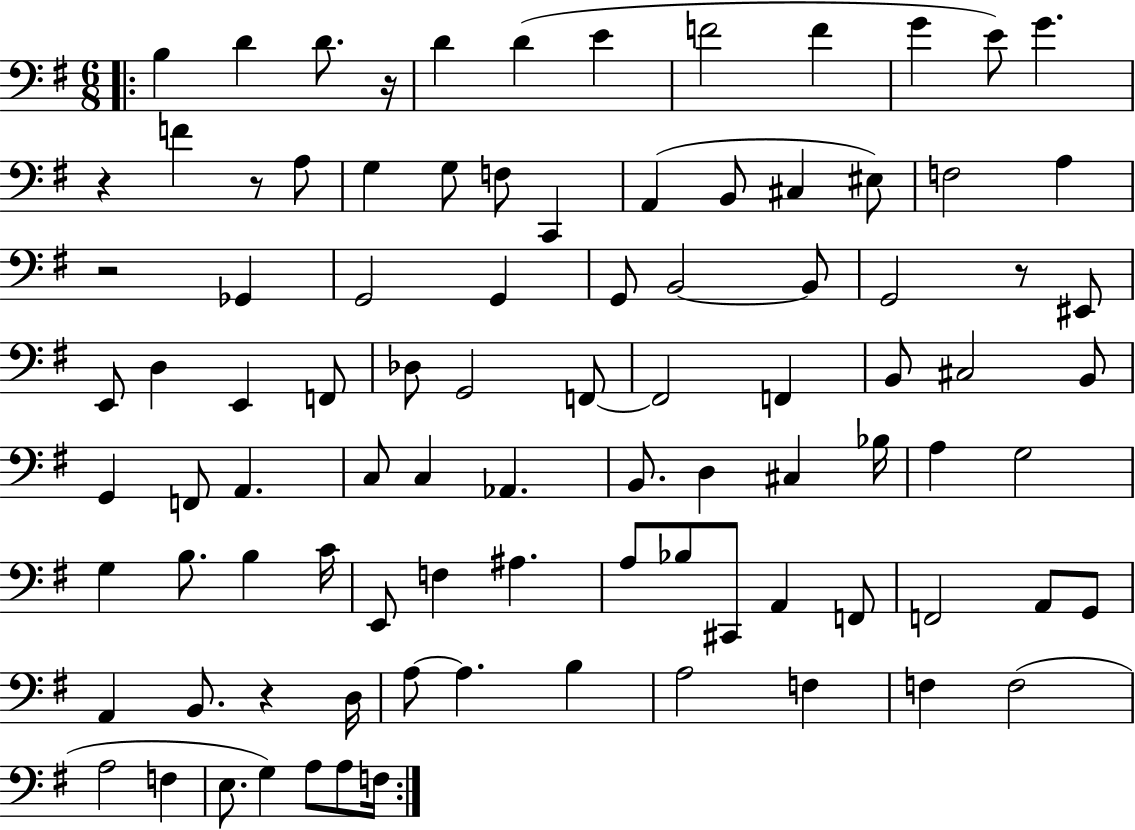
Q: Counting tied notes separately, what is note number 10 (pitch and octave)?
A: E4